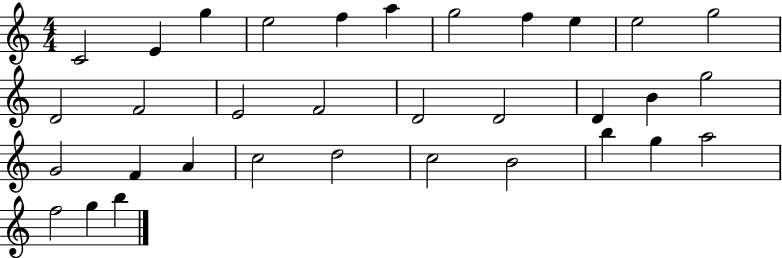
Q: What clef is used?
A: treble